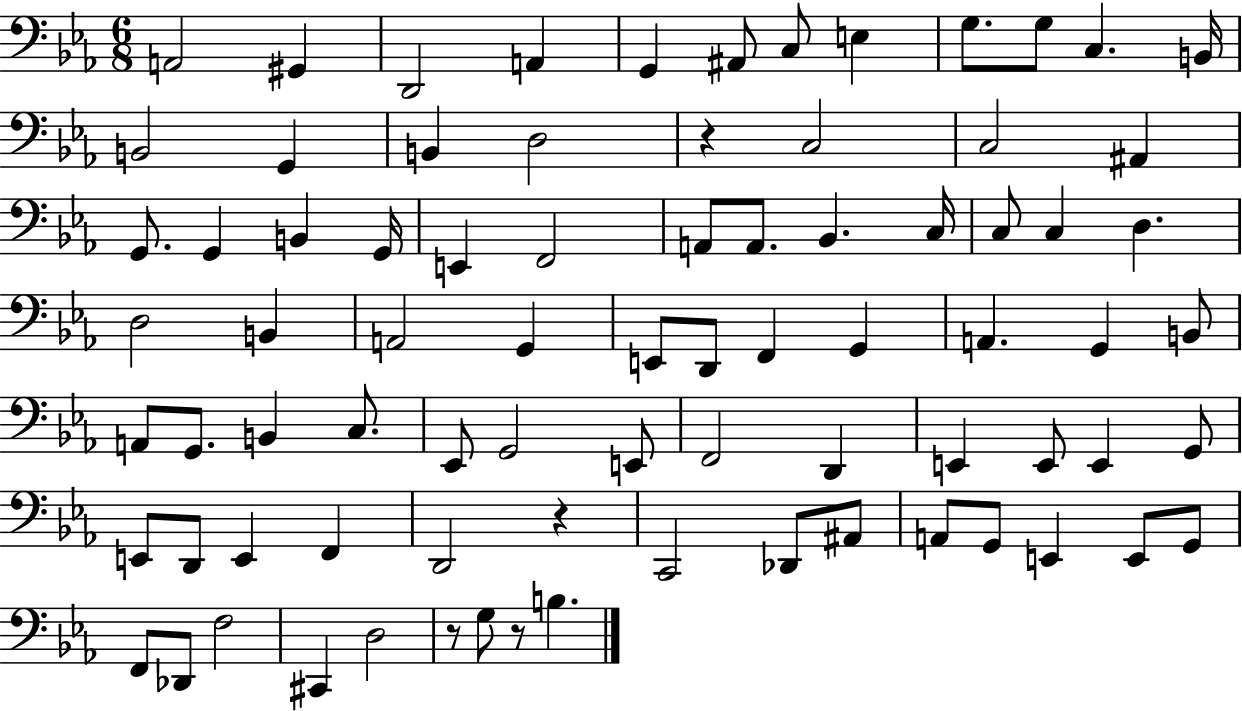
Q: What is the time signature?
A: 6/8